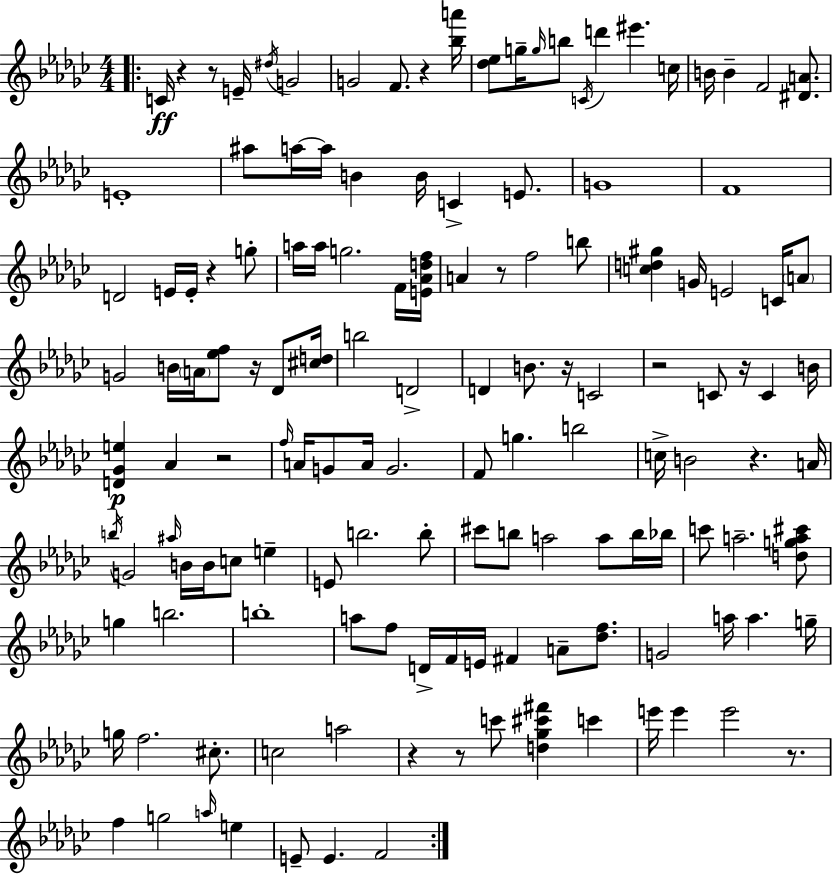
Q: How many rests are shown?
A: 14